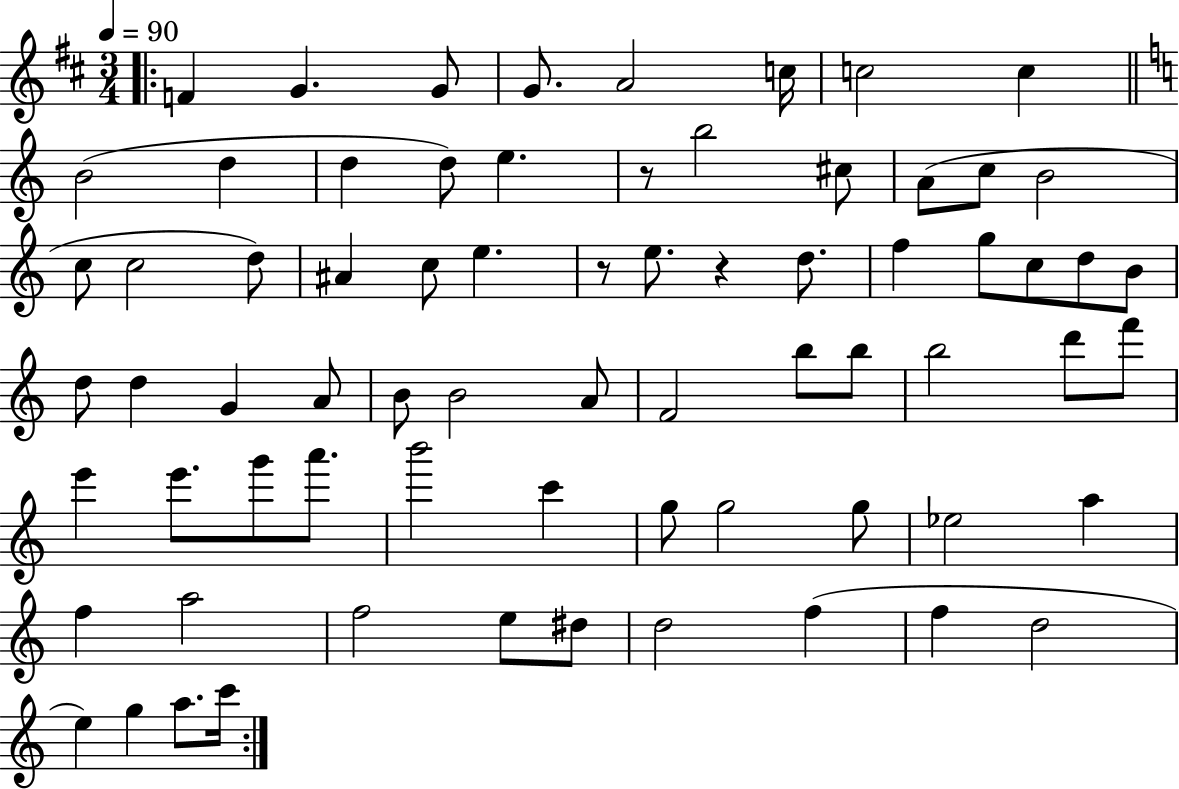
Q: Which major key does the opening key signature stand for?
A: D major